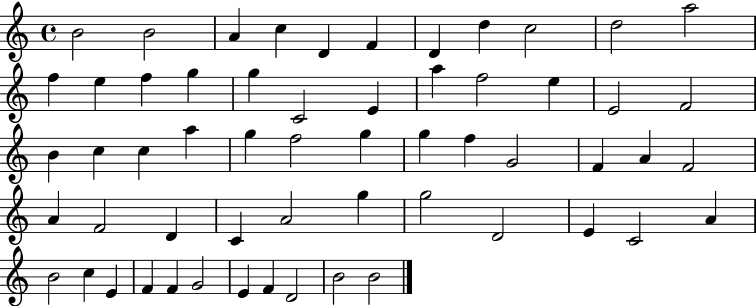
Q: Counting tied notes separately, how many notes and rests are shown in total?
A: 58